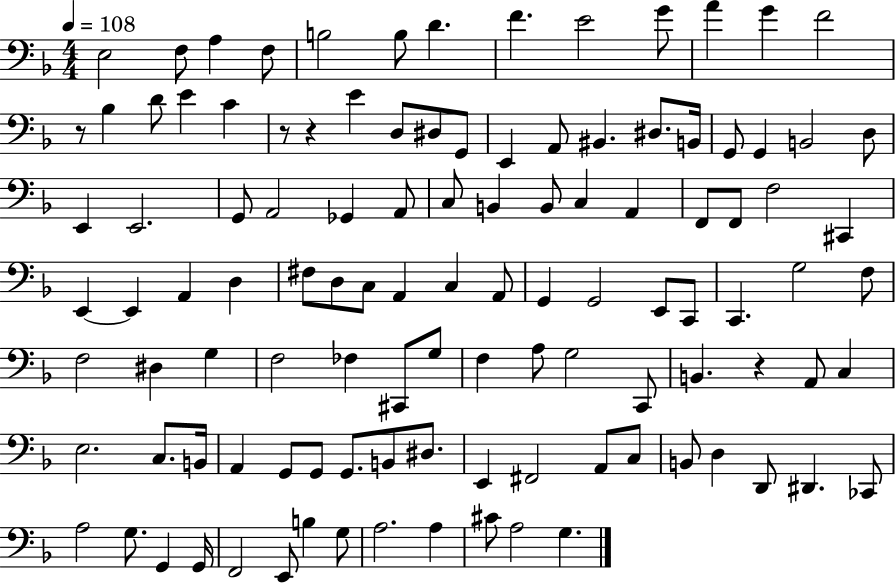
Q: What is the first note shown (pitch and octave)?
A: E3